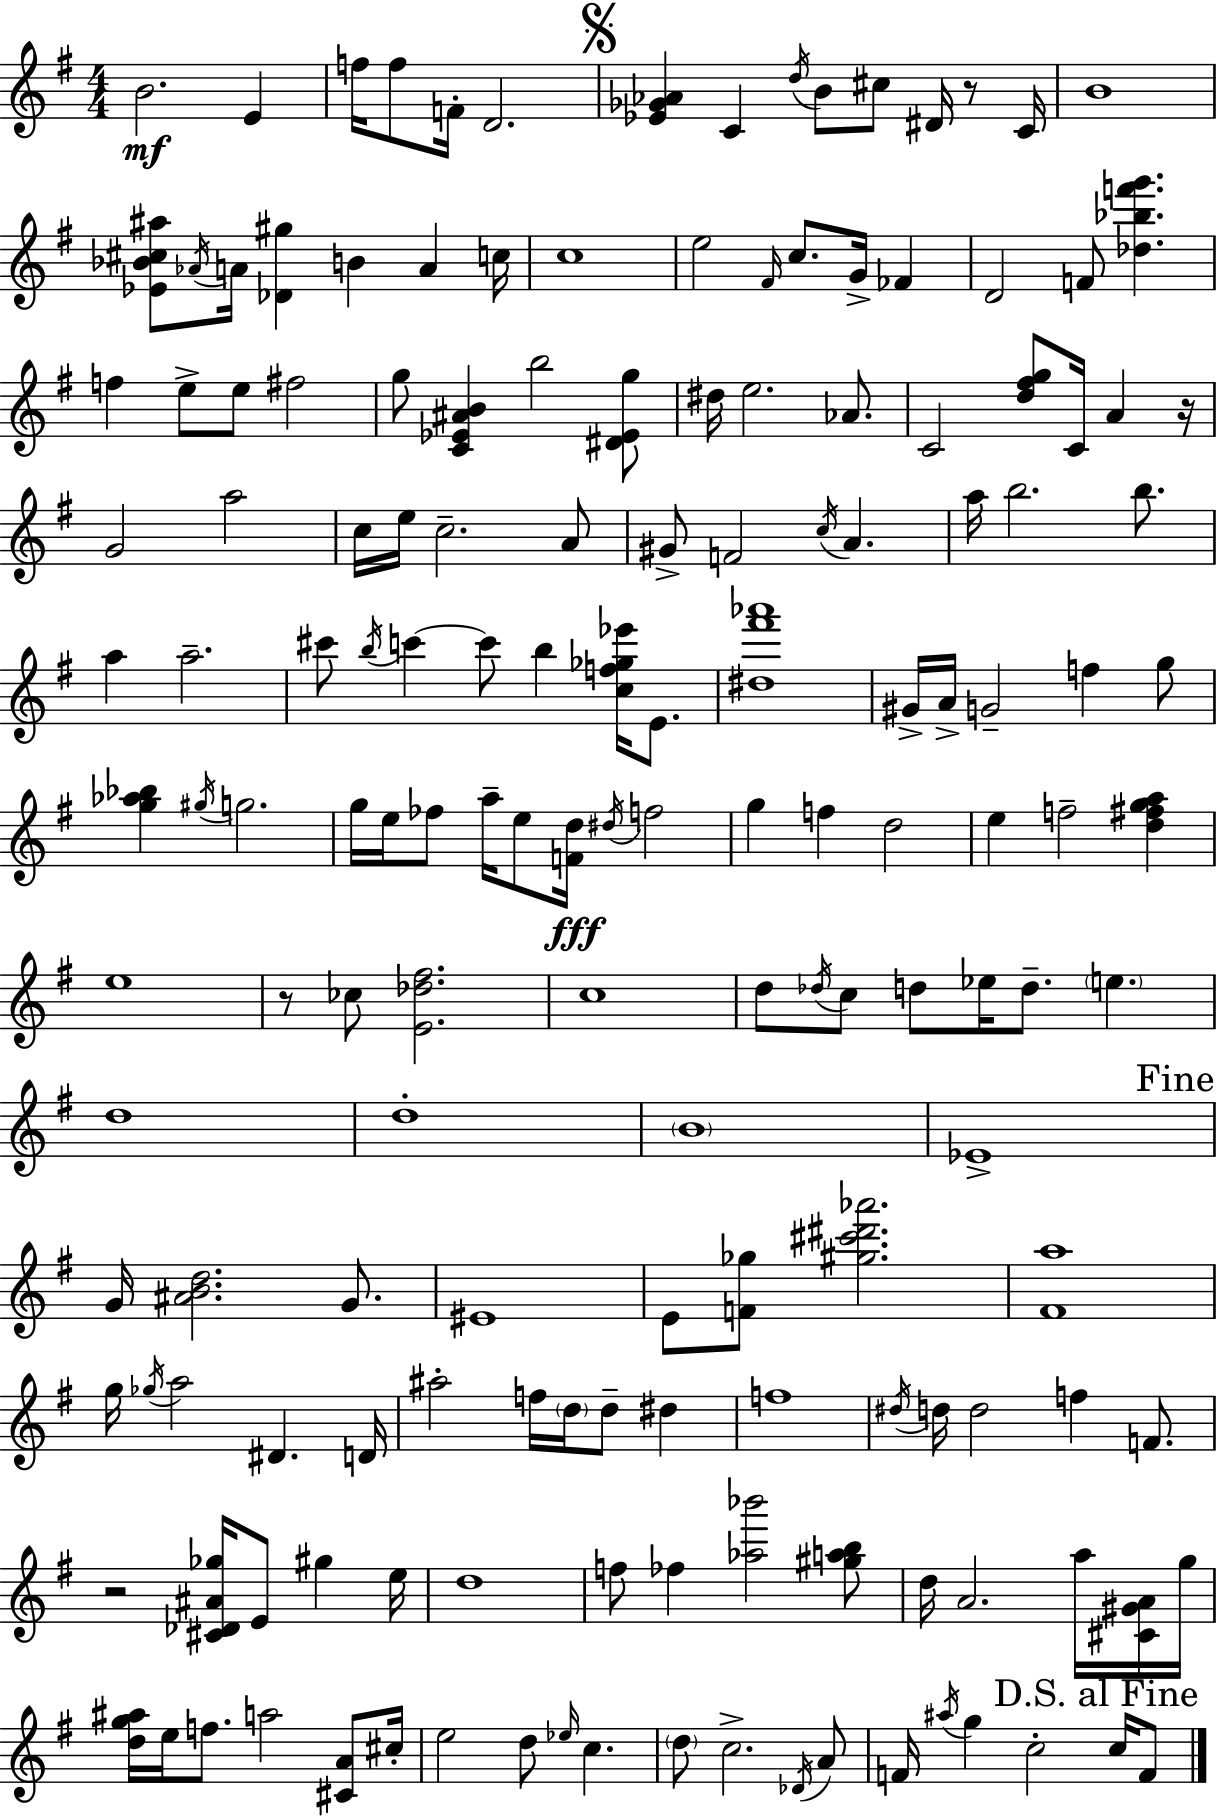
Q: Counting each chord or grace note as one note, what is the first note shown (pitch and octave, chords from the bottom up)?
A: B4